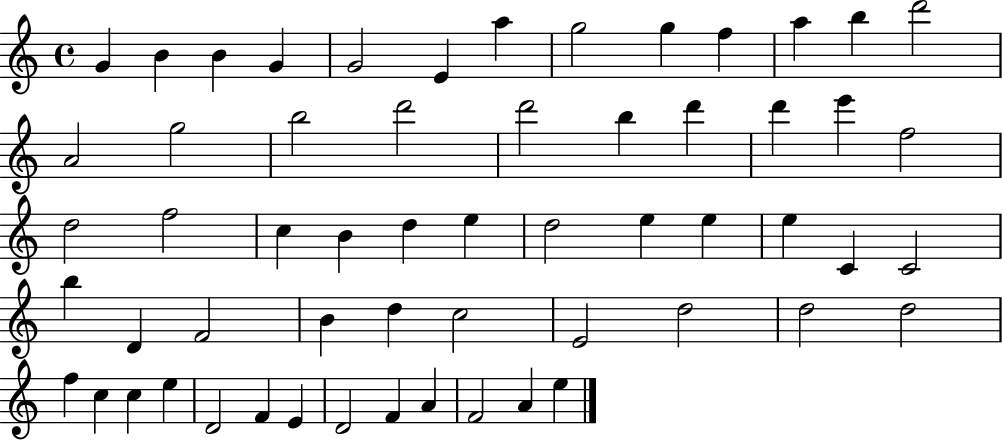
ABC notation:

X:1
T:
M:C
L:1/8
K:C
G2 B2 B2 G2 | G4 E2 a2 | g4 g2 f2 | a2 b2 d'4 |
A4 g4 | b4 d'4 | d'4 b2 d'2 | d'2 e'2 f4 |
d4 f4 | c2 B2 d2 e2 | d4 e2 e2 | e2 C2 C4 |
b2 D2 F4 | B2 d2 c4 | E4 d4 | d4 d4 |
f2 c2 c2 e2 | D4 F2 E2 | D4 F2 A2 | F4 A2 e2 |]